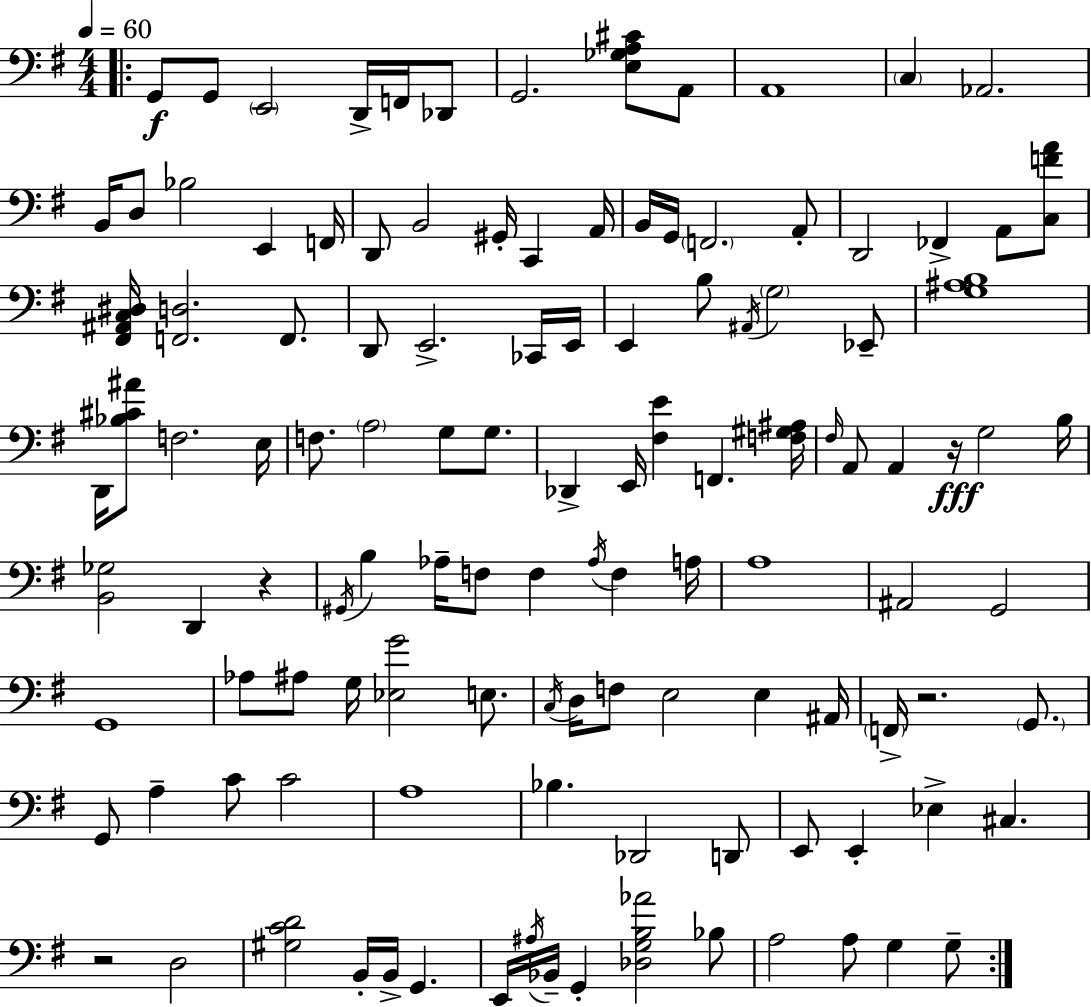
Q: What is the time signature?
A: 4/4